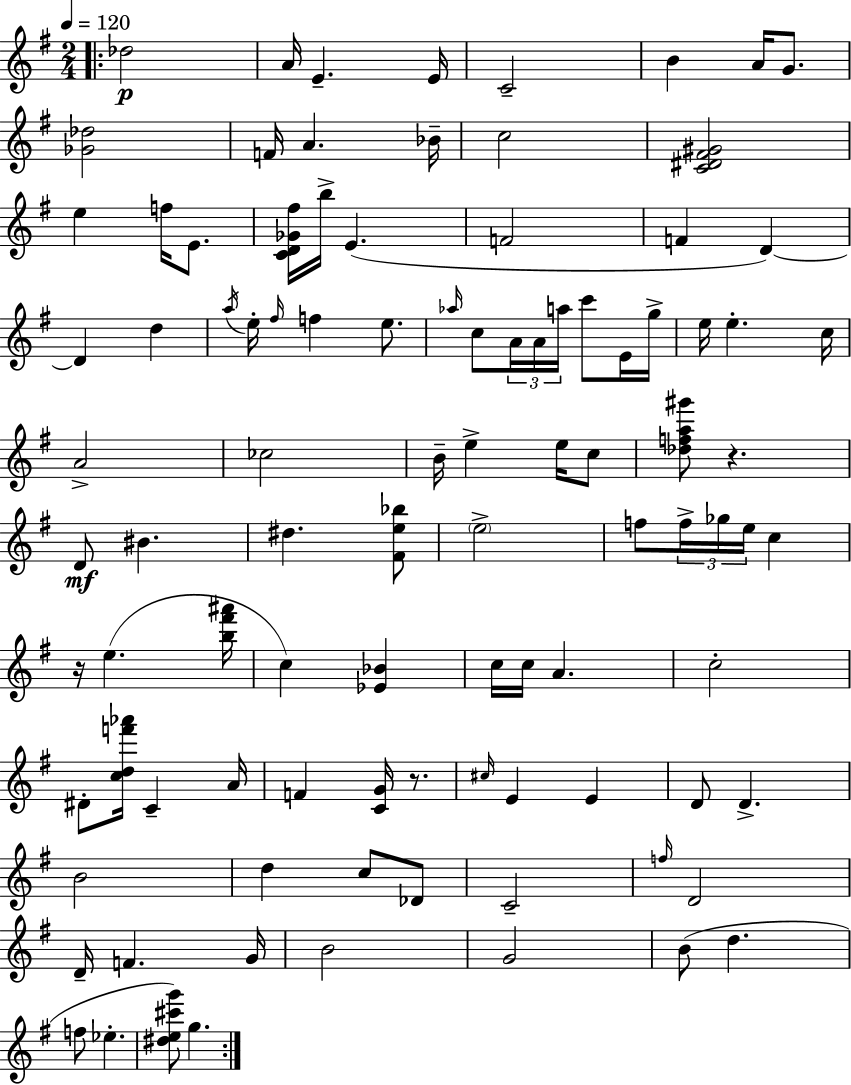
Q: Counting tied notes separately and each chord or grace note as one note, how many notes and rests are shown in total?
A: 98